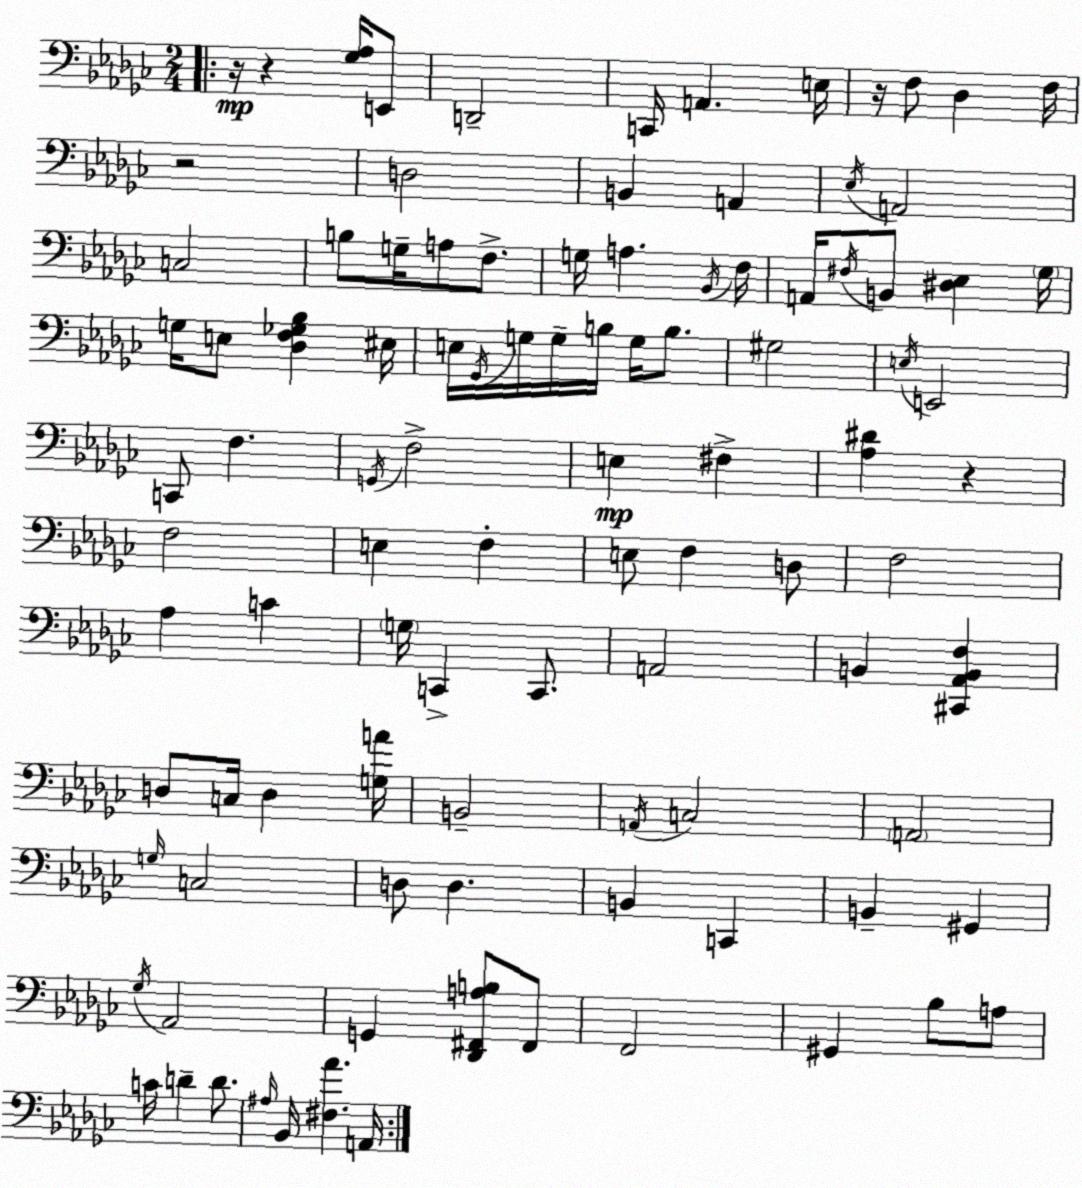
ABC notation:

X:1
T:
M:2/4
L:1/8
K:Ebm clef=bass
|: !mp!z/2 z2 [G,A,]/2 =E,, | !tenuto!=D,,4 | =C,,/2 =A,,3 =E,/2 | z/2 F, D,2 F,/2 |
z4 | =D,4 | =B,,2 =A,,2 | {/E,/2} =A,,4 |
=C,4 | =B, !tenuto!=G,/2 =A, !accent!F,3/2 | =G,/2 =A,3 {/B,,/2} F,/2 | =A,,/2 {/^F,/2} =B,, [^D,E,]2 G,/2 |
=G,/2 =E, [D,F,_G,B,]2 ^E,/2 | =E,/2 {/G,,/2} =G,/2 !tenuto!=G,/2 =B,/2 =G,/2 =B,3/2 | ^G,4 | {/=E,/2} =E,,4 |
=C,, F,3 | {/=G,,/2} !accent!F,4 | !mp!=E,2 !accent!^F,2 | [A,^D]2 z2 |
F,4 | =E,2 .F,2 | =E, F,2 =D, | F,4 |
A,2 =C2 | =G,/2 !accent!=C,,2 =C,,3/2 | =A,,4 | =B,,2 [^C,,A,,=B,,F,]2 |
=D, =C,/2 =D,2 [=G,=A]/2 | !tenuto!=B,,4 | {/=A,,/2} =C,4 | =A,,4 |
{=G,/2} =C,4 | =D, =D,3 | =B,,2 =C,,2 | !tenuto!=B,,2 ^G,,2 |
{/G,/2} A,,4 | =G,,2 [D,,^F,,=A,=B,] ^F,, | F,,4 | ^G,,2 B, =A, |
=C/2 !tenuto!=D2 =D3/2 | {^A,/2} B,,/2 [^F,_A]3 =A,,/2 :|